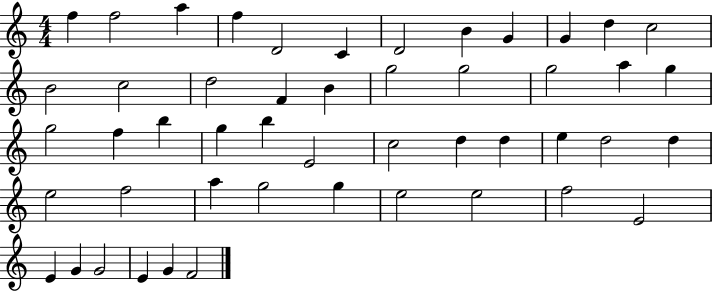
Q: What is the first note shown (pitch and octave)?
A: F5